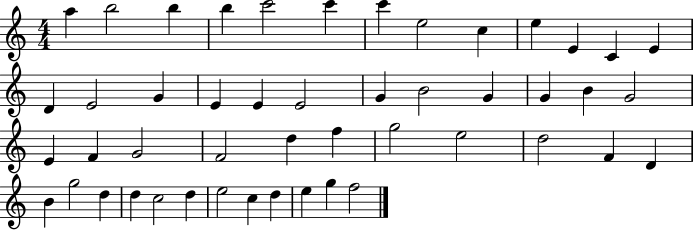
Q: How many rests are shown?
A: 0